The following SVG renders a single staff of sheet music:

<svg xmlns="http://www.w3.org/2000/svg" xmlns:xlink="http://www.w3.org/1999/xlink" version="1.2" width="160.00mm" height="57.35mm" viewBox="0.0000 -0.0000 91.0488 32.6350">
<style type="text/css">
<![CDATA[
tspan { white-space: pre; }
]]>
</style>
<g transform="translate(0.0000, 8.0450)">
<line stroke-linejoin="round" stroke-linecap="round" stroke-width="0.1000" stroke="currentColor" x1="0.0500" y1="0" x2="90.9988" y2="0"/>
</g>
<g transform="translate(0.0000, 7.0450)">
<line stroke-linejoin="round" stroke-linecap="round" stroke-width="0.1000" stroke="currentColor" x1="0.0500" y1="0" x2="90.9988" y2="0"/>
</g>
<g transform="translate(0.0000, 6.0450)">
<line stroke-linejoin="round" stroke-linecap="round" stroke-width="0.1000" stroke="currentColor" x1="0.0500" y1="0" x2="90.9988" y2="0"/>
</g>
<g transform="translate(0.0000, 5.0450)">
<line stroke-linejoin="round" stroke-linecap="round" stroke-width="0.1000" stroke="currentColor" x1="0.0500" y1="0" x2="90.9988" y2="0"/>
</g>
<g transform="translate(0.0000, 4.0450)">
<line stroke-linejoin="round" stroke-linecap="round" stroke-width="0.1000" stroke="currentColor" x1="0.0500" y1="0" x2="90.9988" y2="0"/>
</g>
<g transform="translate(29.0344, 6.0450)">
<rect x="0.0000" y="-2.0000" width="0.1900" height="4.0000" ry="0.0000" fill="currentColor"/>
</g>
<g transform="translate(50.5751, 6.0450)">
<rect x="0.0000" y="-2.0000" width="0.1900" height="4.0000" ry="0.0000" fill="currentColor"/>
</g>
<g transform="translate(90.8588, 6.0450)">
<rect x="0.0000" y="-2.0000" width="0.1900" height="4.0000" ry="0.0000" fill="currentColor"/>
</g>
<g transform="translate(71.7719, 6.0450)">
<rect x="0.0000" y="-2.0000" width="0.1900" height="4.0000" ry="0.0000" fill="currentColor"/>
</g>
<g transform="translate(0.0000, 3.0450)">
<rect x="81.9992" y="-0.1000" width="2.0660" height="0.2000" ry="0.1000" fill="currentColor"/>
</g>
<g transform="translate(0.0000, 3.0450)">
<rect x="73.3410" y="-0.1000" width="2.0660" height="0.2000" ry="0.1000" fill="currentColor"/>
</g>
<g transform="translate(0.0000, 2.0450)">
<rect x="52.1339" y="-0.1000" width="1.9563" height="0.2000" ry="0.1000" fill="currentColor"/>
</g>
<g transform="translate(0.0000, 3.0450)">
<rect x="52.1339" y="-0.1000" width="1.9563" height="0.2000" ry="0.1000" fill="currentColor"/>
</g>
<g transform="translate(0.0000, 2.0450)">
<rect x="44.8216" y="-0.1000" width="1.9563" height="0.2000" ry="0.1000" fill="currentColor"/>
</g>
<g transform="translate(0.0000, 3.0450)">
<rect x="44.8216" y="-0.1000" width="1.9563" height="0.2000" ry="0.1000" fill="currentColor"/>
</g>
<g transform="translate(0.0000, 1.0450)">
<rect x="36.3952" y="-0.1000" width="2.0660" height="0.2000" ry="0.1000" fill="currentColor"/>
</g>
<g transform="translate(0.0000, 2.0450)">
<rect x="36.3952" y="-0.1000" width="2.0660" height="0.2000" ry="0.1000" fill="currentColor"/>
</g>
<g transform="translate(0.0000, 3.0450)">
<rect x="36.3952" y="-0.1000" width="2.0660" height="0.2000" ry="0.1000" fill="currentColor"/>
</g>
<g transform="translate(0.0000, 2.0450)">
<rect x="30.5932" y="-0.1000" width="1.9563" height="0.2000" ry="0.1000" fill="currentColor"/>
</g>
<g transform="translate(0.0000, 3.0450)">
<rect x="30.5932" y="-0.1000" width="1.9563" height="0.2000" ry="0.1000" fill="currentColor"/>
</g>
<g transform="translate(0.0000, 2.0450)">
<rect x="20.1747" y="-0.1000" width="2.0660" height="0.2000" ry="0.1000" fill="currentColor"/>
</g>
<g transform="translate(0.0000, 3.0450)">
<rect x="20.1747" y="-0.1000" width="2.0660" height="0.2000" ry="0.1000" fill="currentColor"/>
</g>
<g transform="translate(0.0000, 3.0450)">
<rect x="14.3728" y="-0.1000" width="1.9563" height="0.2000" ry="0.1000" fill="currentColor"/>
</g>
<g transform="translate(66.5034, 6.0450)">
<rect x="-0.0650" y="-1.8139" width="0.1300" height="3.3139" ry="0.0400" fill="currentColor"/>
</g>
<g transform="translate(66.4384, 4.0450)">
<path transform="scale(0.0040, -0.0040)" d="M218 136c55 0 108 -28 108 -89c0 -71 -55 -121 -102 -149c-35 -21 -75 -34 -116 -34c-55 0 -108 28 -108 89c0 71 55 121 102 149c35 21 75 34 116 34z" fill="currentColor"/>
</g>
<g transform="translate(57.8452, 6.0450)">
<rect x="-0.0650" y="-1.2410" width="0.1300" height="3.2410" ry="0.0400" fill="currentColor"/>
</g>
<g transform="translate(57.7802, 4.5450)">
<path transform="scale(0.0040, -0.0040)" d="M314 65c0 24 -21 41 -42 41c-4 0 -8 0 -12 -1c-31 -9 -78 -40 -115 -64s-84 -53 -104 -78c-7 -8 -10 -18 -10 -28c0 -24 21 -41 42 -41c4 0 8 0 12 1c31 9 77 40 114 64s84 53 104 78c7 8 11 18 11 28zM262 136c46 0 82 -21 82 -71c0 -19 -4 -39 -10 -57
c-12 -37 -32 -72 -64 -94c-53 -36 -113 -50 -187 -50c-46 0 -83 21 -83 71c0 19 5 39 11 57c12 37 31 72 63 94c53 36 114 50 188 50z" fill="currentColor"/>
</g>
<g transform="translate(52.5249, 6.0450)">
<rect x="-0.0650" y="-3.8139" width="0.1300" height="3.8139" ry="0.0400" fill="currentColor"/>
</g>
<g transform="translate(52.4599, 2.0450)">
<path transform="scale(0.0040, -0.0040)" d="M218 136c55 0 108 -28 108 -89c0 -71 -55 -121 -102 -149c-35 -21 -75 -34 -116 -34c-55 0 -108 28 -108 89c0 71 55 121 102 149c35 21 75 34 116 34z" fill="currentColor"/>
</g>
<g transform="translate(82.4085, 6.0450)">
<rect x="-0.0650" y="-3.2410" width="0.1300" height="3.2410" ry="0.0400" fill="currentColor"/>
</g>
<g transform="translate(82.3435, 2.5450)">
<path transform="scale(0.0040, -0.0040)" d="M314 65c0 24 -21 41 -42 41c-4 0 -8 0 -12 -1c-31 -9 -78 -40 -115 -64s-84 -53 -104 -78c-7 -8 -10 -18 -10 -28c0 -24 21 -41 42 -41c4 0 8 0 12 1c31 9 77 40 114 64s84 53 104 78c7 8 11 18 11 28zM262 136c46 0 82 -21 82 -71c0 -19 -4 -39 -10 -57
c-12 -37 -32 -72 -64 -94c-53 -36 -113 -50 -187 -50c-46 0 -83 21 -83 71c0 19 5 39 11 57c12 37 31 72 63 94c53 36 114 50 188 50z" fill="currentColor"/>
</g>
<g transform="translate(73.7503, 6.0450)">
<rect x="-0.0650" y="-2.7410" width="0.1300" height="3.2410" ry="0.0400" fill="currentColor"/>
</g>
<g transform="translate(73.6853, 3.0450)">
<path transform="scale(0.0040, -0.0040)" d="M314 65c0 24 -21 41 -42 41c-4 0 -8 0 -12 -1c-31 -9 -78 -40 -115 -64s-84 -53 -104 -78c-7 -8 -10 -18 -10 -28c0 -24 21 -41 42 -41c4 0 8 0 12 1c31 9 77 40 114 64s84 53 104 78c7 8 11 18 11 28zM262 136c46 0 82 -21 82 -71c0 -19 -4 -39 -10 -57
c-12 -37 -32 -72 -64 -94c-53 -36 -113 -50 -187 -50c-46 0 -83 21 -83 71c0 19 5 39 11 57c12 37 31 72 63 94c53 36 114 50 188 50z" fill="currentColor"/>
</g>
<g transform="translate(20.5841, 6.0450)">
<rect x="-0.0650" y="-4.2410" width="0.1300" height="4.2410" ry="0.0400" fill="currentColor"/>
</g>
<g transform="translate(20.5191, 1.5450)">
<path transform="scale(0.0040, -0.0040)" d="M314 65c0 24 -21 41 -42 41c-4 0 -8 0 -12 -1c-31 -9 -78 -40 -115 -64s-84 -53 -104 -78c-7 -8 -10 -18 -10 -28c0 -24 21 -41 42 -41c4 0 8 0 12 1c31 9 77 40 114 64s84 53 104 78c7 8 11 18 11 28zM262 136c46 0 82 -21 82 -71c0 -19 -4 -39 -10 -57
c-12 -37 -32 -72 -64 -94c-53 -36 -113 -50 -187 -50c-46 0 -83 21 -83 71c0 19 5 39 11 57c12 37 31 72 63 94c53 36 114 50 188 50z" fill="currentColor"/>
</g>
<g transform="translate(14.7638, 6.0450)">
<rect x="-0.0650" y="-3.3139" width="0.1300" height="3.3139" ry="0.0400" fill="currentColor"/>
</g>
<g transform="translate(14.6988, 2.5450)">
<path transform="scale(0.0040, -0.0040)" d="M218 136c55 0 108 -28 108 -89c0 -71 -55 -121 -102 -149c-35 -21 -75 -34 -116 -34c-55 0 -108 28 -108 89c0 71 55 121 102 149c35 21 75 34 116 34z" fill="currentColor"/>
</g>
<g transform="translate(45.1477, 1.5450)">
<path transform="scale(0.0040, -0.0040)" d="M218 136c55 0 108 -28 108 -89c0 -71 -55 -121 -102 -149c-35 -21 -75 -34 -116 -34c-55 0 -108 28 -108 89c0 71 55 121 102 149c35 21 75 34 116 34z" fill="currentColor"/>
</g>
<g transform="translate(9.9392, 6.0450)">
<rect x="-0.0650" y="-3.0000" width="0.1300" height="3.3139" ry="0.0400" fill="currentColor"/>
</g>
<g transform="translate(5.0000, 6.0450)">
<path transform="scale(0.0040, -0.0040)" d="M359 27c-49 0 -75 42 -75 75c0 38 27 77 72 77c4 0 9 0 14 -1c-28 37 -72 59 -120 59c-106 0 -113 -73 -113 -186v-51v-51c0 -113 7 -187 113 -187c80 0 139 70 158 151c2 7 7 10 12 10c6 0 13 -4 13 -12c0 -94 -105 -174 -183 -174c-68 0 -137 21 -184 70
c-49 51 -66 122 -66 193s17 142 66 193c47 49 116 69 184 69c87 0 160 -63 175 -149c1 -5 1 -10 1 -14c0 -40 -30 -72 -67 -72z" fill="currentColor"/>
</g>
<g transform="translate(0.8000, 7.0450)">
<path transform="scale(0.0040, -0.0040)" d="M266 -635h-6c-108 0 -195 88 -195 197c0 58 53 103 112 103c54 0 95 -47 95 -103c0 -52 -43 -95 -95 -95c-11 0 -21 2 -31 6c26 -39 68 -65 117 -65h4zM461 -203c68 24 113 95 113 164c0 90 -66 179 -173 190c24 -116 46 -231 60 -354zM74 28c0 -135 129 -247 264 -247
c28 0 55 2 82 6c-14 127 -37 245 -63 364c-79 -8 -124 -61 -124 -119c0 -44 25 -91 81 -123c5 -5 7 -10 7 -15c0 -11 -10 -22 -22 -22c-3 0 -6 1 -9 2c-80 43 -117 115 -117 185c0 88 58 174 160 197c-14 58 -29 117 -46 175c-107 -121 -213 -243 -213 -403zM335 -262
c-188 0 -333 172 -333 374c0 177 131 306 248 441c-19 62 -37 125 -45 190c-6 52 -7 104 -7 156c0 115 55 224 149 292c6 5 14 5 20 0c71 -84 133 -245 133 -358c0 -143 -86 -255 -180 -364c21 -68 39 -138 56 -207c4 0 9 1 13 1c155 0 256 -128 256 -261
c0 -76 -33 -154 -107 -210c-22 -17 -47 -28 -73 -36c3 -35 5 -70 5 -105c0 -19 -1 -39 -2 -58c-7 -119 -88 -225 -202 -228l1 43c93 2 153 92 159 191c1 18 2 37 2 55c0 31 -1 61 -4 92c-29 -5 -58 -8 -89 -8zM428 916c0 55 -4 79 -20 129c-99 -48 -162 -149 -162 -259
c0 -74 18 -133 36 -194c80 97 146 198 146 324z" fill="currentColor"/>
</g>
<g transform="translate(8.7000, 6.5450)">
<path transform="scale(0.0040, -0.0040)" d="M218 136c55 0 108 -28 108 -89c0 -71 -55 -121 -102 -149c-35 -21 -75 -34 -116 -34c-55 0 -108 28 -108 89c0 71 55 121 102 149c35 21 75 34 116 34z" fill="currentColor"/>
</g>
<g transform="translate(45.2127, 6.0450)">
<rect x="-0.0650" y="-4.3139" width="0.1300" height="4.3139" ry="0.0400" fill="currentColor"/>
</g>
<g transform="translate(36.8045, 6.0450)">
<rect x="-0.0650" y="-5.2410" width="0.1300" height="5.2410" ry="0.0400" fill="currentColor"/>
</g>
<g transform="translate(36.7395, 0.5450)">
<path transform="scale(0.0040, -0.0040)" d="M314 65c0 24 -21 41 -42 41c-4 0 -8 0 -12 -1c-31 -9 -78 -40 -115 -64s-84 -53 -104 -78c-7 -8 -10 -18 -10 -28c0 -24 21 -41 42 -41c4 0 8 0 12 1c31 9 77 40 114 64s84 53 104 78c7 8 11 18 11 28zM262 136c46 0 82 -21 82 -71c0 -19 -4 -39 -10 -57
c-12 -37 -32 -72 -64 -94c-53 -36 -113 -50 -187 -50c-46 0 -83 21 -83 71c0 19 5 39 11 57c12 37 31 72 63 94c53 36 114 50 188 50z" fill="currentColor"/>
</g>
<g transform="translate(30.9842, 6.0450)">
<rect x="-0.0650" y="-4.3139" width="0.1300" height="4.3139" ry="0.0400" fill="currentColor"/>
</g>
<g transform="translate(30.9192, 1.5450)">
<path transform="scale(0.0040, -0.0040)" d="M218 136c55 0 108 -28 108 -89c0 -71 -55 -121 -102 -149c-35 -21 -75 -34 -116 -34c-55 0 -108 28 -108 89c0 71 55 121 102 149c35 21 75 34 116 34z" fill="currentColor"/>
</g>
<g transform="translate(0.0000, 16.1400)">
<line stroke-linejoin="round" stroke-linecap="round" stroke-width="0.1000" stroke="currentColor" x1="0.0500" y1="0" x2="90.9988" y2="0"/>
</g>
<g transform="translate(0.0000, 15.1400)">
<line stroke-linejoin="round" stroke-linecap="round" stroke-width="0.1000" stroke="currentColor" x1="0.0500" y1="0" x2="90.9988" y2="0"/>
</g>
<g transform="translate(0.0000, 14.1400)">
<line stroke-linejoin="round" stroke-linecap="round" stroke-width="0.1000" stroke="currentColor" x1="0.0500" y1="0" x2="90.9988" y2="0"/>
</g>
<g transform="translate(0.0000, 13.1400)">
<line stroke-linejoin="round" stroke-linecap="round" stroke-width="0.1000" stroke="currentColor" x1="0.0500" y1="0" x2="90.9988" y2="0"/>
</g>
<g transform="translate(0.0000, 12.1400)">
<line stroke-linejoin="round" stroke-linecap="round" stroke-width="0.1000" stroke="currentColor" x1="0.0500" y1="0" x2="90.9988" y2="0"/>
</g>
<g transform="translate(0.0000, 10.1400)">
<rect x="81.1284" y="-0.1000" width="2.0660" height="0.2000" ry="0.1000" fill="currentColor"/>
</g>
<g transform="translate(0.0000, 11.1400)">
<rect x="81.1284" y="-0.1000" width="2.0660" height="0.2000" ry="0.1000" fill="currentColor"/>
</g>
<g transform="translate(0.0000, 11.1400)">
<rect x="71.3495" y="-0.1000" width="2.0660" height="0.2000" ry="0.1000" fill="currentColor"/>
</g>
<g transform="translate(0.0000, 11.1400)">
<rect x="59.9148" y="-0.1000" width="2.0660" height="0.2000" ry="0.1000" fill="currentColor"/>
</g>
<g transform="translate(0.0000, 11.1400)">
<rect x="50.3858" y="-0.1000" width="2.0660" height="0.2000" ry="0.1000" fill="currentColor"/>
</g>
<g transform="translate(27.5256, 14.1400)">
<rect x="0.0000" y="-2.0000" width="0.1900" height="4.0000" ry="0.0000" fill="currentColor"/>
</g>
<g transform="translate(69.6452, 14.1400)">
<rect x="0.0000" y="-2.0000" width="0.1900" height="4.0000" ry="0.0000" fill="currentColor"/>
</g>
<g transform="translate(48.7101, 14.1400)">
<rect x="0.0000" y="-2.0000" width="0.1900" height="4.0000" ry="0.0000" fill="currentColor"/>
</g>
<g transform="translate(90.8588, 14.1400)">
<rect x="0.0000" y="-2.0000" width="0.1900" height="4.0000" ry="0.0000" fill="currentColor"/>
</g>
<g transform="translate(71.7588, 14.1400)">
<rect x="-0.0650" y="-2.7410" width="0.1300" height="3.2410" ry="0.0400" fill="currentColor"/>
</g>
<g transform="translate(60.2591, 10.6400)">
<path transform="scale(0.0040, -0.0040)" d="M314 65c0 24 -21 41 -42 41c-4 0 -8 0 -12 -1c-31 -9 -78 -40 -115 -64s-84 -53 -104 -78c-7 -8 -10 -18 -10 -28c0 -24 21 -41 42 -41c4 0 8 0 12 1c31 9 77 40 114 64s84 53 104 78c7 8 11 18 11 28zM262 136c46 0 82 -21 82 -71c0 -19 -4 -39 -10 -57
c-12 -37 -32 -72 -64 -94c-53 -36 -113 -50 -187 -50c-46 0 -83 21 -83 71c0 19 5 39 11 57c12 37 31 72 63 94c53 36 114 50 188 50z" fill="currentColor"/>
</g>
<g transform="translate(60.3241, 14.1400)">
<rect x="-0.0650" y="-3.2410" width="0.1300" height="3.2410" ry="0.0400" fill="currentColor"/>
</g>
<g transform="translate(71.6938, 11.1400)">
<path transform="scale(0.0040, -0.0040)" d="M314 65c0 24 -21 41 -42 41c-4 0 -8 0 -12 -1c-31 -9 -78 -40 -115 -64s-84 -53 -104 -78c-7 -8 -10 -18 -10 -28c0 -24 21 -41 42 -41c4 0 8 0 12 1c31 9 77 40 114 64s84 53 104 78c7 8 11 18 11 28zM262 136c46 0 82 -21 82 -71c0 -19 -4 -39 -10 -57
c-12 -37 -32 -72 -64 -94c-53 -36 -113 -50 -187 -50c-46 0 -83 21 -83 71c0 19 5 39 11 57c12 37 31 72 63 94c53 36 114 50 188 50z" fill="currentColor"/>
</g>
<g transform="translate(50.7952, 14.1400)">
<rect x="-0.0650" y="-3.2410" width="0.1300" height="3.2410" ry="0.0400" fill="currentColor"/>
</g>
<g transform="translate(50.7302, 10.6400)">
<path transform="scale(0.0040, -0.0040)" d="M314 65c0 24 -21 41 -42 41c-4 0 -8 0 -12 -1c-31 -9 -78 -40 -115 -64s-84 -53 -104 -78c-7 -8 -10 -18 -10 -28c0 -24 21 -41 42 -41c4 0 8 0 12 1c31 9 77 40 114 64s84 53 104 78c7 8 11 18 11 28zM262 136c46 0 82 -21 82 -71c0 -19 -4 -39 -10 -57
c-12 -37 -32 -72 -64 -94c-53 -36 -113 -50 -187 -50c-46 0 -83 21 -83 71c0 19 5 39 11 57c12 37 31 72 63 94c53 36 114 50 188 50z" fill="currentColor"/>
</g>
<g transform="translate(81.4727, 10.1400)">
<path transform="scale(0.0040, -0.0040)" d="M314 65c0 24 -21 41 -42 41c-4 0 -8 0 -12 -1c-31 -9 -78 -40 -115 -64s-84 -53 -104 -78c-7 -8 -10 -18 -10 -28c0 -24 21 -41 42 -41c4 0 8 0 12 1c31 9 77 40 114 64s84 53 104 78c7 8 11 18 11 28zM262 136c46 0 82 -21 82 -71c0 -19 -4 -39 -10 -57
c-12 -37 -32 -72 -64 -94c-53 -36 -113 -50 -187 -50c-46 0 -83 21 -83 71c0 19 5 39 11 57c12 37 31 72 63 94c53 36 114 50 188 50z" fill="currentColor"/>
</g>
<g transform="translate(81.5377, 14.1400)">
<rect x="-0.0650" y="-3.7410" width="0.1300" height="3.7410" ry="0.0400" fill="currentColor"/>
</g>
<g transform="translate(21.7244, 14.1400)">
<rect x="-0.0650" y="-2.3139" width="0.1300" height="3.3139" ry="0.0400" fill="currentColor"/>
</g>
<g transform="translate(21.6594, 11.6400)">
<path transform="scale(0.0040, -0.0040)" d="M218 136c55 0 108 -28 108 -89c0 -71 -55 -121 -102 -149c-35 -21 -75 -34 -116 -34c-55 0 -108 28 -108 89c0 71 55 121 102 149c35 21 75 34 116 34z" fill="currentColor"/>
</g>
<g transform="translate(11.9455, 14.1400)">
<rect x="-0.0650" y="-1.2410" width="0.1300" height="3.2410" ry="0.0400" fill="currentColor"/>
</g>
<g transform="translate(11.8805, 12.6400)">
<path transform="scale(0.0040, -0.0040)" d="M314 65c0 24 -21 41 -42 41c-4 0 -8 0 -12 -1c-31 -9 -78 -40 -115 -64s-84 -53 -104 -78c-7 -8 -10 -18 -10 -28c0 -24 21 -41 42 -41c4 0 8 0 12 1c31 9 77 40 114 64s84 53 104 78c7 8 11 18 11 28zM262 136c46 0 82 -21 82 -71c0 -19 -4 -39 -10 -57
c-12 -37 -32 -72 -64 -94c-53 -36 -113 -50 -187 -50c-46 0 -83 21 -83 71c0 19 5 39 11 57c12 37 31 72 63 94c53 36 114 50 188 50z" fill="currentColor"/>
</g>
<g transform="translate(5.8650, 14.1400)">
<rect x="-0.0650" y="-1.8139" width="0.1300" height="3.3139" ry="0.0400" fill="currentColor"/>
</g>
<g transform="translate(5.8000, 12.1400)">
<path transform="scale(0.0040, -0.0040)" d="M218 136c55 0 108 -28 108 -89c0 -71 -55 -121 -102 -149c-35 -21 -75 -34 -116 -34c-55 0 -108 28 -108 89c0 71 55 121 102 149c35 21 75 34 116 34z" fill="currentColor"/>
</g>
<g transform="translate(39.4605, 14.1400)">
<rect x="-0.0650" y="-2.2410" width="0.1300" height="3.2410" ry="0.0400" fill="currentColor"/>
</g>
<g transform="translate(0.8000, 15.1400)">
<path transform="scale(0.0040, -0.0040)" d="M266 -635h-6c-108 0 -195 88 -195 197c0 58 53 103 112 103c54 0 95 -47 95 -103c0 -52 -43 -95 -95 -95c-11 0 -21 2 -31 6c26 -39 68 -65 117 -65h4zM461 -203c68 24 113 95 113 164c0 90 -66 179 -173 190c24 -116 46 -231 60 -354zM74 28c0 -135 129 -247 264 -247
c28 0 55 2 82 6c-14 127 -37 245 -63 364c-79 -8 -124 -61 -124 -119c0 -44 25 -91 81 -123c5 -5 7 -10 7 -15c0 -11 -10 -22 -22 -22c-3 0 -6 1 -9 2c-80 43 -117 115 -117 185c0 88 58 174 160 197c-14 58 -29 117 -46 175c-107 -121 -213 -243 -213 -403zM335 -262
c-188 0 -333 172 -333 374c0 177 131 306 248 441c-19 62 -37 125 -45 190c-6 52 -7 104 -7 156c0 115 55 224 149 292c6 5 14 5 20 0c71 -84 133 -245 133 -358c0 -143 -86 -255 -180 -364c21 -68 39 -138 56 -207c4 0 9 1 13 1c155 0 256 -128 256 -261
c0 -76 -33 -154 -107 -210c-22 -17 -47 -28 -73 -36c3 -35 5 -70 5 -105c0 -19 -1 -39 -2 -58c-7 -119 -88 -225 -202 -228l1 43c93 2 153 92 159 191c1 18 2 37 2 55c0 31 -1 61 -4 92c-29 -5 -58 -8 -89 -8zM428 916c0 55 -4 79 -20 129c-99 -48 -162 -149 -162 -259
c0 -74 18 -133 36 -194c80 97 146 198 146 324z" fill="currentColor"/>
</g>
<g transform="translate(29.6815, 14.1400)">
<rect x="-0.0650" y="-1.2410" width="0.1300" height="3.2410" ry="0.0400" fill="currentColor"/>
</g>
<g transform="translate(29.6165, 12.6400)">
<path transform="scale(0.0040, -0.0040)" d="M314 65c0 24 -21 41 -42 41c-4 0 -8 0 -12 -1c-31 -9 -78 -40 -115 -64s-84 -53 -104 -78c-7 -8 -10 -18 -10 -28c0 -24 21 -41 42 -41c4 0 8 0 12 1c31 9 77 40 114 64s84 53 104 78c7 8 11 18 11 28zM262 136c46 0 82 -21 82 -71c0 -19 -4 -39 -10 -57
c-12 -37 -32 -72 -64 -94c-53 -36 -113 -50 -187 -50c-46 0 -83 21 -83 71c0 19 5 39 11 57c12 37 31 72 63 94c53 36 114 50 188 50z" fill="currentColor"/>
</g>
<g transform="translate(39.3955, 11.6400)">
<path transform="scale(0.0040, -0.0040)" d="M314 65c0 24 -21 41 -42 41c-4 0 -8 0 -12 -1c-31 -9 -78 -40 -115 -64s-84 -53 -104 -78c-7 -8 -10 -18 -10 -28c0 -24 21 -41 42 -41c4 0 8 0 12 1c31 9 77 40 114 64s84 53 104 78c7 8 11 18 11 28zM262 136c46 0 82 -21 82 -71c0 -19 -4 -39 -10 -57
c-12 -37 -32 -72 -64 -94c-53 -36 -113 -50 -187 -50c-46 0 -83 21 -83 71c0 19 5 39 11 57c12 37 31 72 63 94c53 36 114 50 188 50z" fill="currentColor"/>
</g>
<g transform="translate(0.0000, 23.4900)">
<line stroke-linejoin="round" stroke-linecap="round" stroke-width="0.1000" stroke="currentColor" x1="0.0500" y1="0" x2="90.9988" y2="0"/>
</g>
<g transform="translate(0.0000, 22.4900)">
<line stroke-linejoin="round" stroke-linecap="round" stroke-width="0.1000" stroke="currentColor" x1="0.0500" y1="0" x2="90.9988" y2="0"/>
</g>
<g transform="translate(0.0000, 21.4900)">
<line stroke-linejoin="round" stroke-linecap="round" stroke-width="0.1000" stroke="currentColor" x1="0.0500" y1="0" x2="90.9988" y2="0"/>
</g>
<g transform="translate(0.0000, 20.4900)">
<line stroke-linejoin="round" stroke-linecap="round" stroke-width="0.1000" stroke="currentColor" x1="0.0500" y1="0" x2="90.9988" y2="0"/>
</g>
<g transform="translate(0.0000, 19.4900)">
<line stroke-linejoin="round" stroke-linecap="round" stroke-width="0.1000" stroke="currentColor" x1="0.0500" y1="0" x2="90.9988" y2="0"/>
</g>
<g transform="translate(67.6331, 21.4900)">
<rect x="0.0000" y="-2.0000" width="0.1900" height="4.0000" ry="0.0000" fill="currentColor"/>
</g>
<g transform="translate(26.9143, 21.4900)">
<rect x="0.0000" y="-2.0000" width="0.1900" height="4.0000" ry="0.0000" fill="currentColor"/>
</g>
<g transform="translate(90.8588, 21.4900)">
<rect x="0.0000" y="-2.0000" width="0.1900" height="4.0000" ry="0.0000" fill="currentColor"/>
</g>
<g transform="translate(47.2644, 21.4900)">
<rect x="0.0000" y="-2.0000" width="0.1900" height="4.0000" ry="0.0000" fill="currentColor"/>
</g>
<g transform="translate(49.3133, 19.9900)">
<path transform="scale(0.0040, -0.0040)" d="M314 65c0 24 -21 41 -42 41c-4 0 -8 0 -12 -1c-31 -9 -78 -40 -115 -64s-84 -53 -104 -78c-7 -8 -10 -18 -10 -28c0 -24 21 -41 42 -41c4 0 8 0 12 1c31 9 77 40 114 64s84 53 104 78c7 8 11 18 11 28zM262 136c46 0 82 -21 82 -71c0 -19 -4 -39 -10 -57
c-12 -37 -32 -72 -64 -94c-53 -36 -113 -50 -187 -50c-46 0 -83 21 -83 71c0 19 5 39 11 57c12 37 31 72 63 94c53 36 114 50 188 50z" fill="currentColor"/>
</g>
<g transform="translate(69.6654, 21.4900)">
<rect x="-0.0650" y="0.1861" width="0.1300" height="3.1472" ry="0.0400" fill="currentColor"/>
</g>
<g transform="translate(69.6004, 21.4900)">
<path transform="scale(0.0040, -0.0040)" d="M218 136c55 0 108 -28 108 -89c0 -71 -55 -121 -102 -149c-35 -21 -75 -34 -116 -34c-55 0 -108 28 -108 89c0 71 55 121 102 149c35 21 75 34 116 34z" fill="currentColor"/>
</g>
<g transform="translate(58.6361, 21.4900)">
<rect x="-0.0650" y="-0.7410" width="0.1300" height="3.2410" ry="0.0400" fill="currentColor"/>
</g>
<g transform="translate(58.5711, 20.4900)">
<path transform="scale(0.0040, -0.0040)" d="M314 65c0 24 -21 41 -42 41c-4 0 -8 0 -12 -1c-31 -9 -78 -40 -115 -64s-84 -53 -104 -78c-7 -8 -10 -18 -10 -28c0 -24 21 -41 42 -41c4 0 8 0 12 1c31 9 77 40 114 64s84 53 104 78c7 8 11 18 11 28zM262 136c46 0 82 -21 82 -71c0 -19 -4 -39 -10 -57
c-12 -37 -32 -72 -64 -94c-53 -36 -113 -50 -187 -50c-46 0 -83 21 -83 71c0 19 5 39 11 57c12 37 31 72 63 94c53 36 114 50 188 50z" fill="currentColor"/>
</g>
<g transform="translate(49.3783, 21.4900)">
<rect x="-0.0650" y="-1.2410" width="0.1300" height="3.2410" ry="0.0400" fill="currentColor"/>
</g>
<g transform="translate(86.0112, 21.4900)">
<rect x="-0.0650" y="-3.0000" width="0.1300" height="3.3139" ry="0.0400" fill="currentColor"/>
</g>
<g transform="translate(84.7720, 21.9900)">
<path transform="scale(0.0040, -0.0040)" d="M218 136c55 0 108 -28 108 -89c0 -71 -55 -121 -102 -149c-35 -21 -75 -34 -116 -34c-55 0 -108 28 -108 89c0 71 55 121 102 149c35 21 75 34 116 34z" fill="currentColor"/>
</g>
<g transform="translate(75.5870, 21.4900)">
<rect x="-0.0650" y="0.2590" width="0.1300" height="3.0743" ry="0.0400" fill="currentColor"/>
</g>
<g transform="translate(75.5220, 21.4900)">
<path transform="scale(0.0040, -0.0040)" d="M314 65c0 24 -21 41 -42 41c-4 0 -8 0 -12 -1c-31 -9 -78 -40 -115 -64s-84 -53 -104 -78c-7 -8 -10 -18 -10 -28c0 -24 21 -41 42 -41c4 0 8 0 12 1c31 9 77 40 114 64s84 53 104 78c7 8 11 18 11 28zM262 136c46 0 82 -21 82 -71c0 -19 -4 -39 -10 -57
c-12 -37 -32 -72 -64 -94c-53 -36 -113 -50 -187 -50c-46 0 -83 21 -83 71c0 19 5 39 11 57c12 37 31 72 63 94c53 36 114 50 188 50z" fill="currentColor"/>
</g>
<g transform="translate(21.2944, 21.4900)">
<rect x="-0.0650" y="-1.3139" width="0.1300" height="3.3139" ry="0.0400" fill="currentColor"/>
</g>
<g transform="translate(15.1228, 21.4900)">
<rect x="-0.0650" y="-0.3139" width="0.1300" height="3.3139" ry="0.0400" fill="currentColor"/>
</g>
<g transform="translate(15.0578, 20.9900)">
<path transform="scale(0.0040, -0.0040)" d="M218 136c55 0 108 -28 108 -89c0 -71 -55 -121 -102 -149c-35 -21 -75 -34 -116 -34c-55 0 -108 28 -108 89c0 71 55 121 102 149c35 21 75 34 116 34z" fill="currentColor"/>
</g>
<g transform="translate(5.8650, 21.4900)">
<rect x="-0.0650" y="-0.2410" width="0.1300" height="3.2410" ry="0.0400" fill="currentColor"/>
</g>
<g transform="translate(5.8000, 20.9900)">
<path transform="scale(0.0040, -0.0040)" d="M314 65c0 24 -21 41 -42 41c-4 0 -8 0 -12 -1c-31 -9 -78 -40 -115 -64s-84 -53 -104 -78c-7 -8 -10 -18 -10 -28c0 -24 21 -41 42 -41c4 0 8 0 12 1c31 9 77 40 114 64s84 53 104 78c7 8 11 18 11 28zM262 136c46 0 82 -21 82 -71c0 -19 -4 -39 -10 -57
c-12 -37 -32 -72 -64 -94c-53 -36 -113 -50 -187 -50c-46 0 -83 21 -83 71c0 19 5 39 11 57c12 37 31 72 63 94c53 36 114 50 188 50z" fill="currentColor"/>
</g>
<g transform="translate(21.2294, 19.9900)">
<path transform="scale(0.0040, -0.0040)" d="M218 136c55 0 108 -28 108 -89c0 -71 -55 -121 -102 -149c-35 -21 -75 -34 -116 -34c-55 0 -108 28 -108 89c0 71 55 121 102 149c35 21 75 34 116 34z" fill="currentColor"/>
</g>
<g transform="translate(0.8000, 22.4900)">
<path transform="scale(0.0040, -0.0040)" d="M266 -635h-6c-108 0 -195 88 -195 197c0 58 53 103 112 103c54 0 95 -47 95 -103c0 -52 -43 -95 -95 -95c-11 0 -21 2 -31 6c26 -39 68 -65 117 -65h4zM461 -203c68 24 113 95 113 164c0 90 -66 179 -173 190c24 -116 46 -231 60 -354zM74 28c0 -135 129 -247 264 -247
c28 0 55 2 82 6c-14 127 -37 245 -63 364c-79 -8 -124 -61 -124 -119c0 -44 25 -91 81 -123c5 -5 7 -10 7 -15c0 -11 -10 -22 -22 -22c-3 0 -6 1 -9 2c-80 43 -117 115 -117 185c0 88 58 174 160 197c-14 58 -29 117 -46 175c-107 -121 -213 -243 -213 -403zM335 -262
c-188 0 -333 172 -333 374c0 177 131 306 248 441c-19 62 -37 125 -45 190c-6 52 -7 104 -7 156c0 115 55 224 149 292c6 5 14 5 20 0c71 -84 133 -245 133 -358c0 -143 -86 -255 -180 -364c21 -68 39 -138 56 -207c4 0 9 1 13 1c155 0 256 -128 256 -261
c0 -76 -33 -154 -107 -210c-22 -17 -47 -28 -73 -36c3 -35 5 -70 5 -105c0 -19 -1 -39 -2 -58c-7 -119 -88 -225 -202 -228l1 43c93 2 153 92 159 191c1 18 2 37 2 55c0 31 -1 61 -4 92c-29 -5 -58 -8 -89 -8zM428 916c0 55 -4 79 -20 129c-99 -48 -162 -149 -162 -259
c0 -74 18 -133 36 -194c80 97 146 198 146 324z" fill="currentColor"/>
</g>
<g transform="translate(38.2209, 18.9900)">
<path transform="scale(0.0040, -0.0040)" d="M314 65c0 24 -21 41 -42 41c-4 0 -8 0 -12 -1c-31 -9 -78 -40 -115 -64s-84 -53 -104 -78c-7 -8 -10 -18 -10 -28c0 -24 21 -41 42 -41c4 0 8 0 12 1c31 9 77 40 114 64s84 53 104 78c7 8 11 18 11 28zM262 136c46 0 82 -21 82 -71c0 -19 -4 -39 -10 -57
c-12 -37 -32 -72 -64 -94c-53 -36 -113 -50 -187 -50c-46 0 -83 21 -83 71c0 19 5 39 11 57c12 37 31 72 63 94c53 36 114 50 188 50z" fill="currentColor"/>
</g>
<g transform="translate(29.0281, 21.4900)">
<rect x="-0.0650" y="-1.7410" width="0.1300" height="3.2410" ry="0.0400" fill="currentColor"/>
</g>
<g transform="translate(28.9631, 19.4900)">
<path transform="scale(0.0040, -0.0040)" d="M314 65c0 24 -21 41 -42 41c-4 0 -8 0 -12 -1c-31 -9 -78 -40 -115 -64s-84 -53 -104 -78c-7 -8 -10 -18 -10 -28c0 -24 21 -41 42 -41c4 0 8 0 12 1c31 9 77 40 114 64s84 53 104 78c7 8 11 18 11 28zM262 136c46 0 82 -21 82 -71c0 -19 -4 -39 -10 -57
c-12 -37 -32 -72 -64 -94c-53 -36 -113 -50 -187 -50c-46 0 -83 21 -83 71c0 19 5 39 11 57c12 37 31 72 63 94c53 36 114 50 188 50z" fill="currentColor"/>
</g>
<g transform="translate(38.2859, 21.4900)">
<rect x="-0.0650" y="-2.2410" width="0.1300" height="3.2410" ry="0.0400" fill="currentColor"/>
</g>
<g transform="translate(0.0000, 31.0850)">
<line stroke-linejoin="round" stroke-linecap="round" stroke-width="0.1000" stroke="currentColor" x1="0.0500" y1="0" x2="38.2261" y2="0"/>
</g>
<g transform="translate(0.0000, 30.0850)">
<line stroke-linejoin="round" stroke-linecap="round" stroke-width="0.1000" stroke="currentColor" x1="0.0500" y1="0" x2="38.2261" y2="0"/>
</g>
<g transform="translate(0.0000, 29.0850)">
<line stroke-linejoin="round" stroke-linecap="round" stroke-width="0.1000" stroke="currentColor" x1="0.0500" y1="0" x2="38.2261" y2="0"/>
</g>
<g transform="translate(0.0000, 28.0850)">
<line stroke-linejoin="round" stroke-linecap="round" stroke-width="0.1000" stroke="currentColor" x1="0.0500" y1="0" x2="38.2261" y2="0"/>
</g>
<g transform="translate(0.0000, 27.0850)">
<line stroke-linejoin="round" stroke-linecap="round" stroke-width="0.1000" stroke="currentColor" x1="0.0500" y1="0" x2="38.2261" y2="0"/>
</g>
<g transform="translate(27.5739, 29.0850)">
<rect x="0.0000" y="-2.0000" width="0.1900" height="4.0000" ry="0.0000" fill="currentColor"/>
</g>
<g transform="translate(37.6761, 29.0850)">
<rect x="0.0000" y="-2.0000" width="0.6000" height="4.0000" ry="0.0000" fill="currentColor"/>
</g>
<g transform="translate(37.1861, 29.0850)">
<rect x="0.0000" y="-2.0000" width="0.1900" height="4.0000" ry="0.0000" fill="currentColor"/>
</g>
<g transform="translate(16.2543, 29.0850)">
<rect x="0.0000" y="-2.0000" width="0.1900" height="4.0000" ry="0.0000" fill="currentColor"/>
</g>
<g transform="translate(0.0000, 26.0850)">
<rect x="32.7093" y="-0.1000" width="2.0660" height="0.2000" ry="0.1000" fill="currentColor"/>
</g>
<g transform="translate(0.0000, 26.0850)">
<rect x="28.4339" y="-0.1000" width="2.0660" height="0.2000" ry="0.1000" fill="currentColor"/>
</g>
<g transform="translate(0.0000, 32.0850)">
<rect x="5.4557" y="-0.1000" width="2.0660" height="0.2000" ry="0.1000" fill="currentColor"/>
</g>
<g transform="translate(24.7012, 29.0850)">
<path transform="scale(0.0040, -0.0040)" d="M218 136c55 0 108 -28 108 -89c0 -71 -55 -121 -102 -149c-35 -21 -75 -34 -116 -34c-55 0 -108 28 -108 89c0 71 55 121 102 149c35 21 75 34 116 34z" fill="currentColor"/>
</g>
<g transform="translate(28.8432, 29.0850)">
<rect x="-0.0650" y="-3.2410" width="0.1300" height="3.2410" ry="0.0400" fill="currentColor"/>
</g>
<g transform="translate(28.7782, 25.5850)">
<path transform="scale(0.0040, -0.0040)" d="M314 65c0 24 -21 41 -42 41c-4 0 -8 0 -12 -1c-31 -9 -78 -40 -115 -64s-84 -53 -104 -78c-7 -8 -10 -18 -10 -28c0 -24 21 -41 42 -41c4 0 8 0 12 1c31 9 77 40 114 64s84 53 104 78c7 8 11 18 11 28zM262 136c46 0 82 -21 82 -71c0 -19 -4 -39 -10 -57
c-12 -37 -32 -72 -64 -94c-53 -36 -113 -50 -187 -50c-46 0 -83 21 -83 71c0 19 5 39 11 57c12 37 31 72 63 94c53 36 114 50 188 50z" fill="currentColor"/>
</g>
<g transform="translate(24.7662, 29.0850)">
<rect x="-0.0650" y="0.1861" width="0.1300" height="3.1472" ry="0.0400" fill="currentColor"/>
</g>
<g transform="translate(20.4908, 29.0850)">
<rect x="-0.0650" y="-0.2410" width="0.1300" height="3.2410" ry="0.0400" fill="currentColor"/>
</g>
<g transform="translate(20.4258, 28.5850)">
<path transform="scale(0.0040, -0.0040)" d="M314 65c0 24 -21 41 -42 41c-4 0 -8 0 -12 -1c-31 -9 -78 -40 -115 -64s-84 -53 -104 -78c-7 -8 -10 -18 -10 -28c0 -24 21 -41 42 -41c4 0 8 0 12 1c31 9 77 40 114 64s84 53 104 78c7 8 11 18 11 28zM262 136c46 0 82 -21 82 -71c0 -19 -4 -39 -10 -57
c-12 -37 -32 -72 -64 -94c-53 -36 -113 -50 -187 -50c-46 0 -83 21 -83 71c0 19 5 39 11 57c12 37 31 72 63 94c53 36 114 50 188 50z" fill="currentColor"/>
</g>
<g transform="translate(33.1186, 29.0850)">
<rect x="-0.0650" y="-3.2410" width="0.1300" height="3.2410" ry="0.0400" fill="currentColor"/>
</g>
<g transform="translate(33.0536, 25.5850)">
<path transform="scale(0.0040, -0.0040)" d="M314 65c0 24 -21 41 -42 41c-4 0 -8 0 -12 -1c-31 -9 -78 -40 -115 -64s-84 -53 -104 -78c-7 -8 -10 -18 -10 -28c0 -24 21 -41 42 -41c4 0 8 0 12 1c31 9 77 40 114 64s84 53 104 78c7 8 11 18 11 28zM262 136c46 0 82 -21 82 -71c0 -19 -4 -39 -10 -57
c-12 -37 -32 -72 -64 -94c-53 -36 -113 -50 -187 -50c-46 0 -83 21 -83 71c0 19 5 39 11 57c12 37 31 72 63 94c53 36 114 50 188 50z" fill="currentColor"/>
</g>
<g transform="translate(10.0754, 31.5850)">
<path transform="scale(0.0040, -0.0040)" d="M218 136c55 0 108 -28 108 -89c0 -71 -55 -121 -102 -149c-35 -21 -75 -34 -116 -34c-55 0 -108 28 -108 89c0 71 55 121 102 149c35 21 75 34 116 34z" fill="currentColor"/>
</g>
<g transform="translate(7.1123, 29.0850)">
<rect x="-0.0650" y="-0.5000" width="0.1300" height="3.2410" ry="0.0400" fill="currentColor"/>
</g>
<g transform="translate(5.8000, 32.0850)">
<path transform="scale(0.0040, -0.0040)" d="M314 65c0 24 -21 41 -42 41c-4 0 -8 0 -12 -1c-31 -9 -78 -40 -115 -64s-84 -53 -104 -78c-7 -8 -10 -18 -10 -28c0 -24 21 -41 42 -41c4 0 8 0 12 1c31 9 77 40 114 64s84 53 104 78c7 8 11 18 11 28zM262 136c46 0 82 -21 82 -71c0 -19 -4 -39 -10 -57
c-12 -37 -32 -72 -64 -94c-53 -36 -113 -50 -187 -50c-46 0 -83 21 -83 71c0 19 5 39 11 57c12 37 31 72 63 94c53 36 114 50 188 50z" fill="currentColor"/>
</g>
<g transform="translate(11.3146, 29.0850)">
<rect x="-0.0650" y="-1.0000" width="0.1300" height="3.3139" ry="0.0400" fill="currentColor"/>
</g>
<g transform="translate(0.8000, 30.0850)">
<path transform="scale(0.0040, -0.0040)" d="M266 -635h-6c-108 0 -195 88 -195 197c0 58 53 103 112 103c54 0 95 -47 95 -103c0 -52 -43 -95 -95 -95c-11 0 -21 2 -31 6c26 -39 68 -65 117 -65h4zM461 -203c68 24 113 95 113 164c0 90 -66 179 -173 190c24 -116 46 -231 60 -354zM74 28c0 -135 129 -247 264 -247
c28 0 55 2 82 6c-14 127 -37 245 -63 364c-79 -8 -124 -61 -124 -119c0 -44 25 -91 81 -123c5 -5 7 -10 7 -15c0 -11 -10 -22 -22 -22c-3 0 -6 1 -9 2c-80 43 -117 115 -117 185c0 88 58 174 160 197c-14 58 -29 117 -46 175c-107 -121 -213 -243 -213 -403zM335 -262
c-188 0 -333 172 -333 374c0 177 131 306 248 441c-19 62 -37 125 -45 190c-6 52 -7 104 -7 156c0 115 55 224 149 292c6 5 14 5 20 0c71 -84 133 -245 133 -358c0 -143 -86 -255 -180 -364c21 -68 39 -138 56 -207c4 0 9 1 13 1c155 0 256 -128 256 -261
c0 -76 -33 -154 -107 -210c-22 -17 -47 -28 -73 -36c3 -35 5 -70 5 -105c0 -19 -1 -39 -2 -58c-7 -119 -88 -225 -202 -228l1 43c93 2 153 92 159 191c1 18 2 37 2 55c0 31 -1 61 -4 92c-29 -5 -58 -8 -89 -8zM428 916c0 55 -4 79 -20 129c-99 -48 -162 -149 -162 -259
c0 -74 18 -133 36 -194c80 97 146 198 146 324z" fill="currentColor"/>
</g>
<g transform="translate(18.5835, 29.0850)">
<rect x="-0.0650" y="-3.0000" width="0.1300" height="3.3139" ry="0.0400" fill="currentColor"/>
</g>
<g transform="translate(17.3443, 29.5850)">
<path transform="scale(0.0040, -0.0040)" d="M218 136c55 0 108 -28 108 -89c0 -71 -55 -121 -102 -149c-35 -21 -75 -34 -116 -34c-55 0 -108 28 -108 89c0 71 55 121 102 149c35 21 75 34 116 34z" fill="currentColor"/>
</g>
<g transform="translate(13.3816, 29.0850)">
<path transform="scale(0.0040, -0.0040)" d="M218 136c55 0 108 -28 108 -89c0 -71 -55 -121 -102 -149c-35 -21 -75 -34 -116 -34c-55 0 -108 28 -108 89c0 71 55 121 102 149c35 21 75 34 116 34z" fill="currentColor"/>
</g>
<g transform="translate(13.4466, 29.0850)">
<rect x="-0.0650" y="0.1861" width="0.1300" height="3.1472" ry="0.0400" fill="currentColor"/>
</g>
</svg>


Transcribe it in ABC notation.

X:1
T:
M:C
L:1/8
K:C
A2 b2 d'4 | d'2 f'4 d'2 | c'2 e4 f2 | a4 b4 |
f2 e4 g2 | e4 g4 | b4 b4 | a4 c'4 |
c4 c2 e2 | f4 g4 | e4 d4 | B2 B4 A2 |
C4 D2 B2 | A2 c4 B2 | b4 b4 |]